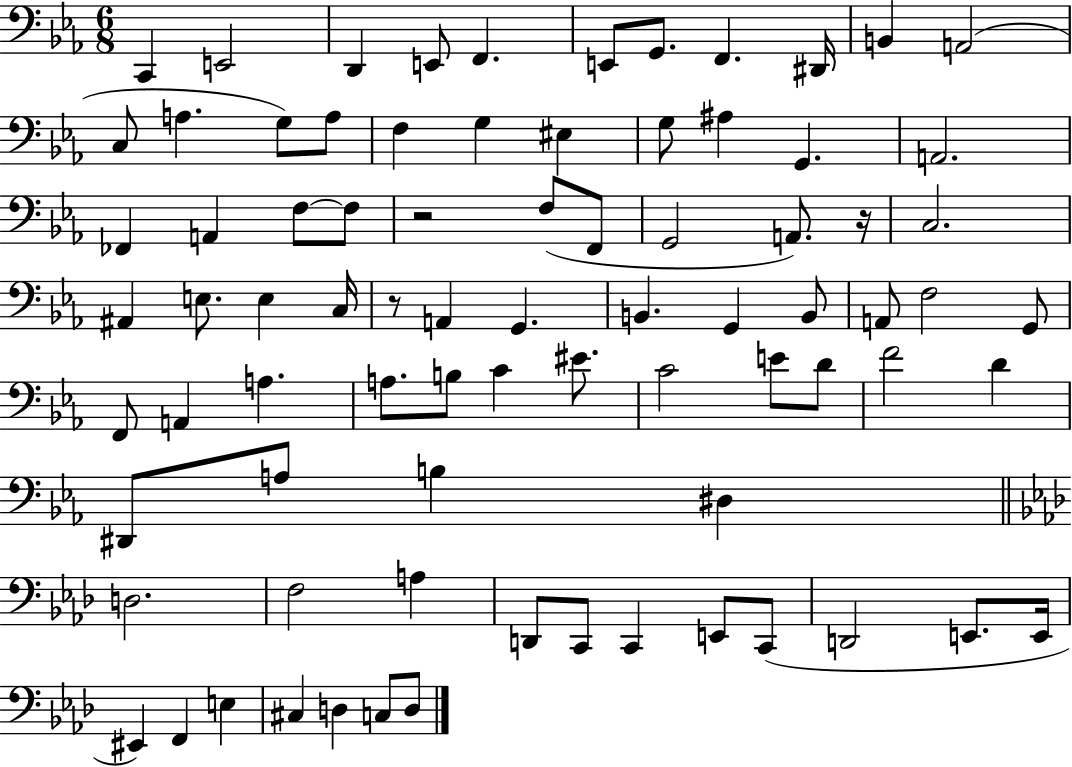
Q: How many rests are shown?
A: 3